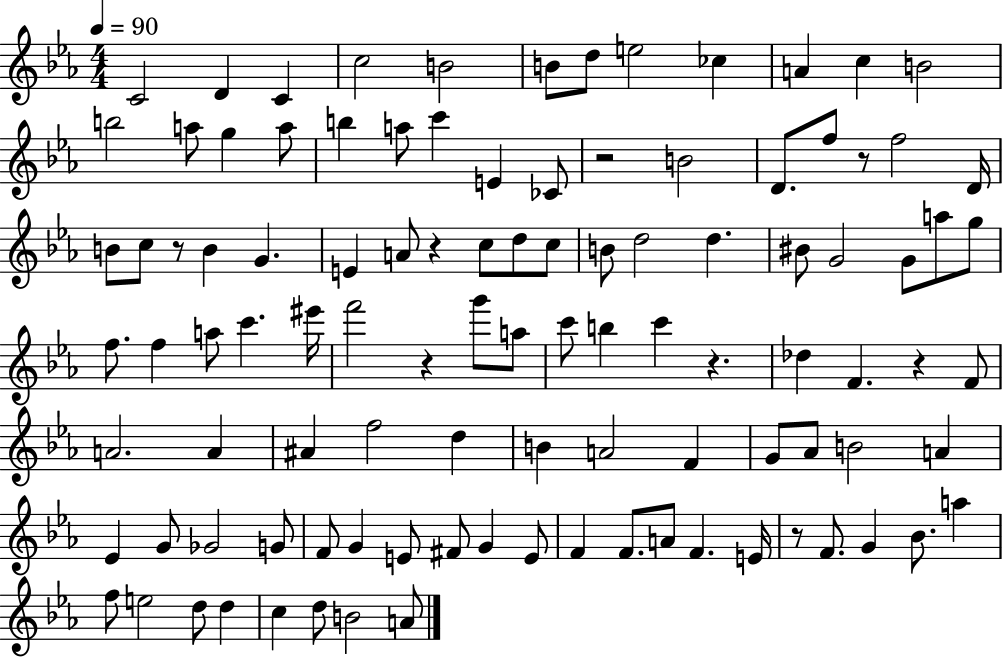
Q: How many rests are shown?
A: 8